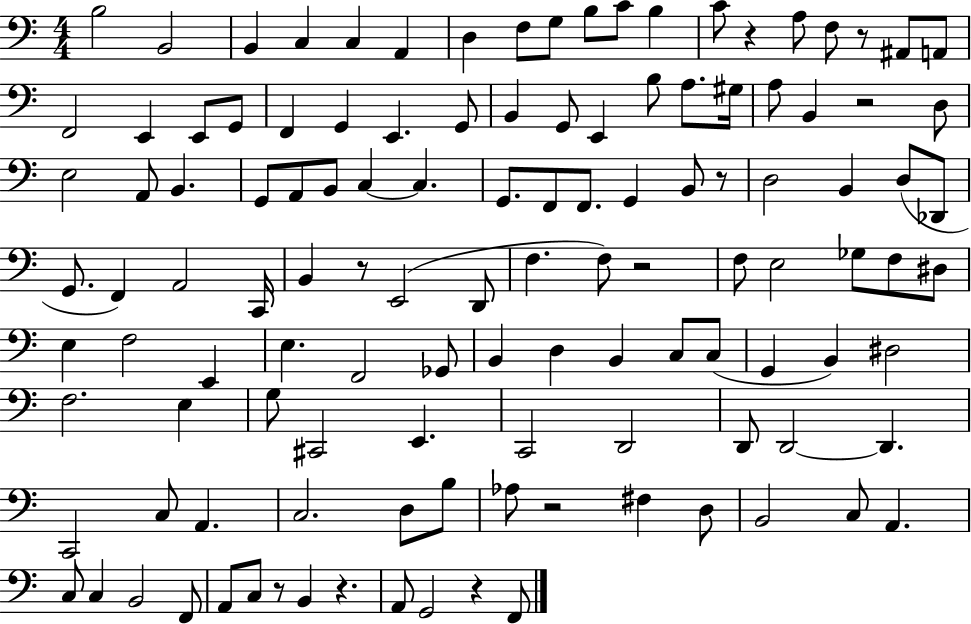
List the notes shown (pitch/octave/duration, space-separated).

B3/h B2/h B2/q C3/q C3/q A2/q D3/q F3/e G3/e B3/e C4/e B3/q C4/e R/q A3/e F3/e R/e A#2/e A2/e F2/h E2/q E2/e G2/e F2/q G2/q E2/q. G2/e B2/q G2/e E2/q B3/e A3/e. G#3/s A3/e B2/q R/h D3/e E3/h A2/e B2/q. G2/e A2/e B2/e C3/q C3/q. G2/e. F2/e F2/e. G2/q B2/e R/e D3/h B2/q D3/e Db2/e G2/e. F2/q A2/h C2/s B2/q R/e E2/h D2/e F3/q. F3/e R/h F3/e E3/h Gb3/e F3/e D#3/e E3/q F3/h E2/q E3/q. F2/h Gb2/e B2/q D3/q B2/q C3/e C3/e G2/q B2/q D#3/h F3/h. E3/q G3/e C#2/h E2/q. C2/h D2/h D2/e D2/h D2/q. C2/h C3/e A2/q. C3/h. D3/e B3/e Ab3/e R/h F#3/q D3/e B2/h C3/e A2/q. C3/e C3/q B2/h F2/e A2/e C3/e R/e B2/q R/q. A2/e G2/h R/q F2/e